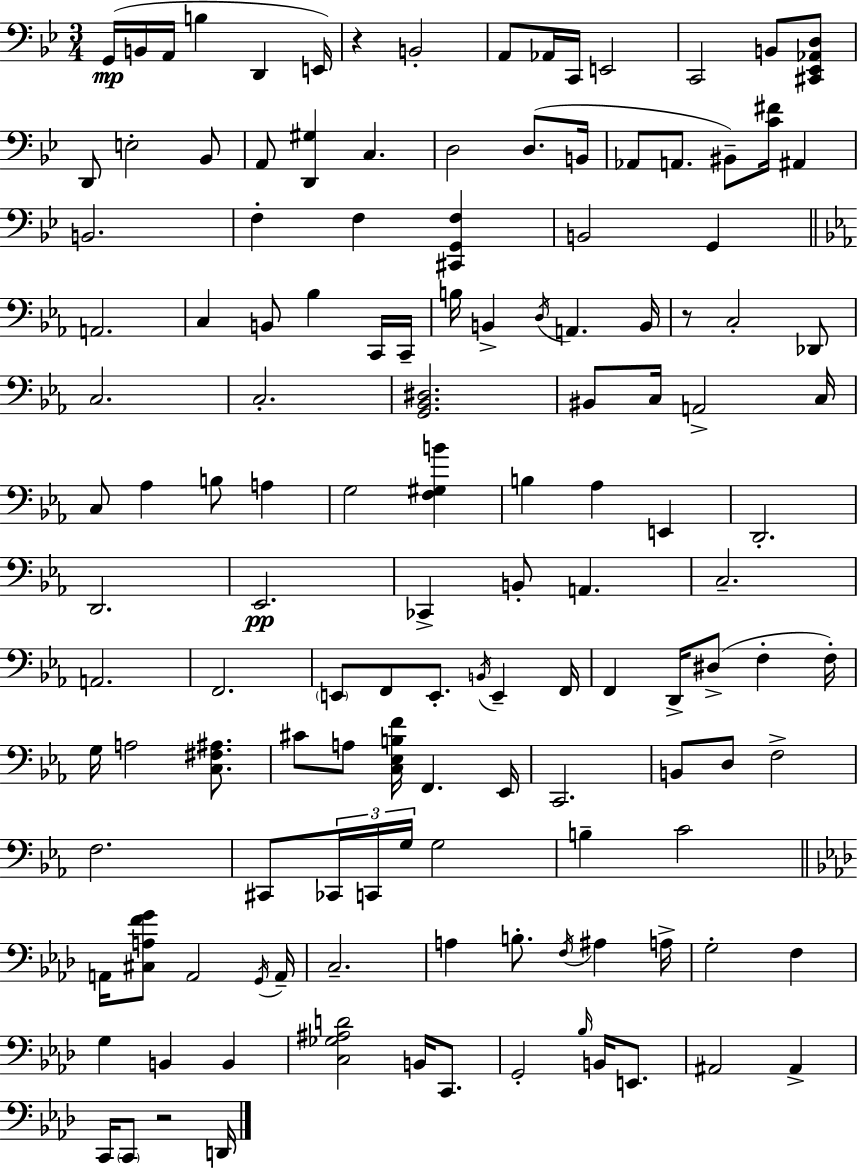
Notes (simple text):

G2/s B2/s A2/s B3/q D2/q E2/s R/q B2/h A2/e Ab2/s C2/s E2/h C2/h B2/e [C#2,Eb2,Ab2,D3]/e D2/e E3/h Bb2/e A2/e [D2,G#3]/q C3/q. D3/h D3/e. B2/s Ab2/e A2/e. B#2/e [C4,F#4]/s A#2/q B2/h. F3/q F3/q [C#2,G2,F3]/q B2/h G2/q A2/h. C3/q B2/e Bb3/q C2/s C2/s B3/s B2/q {D3/s} A2/q. B2/s R/e C3/h Db2/e C3/h. C3/h. [G2,Bb2,D#3]/h. B#2/e C3/s A2/h C3/s C3/e Ab3/q B3/e A3/q G3/h [F3,G#3,B4]/q B3/q Ab3/q E2/q D2/h. D2/h. Eb2/h. Cb2/q B2/e A2/q. C3/h. A2/h. F2/h. E2/e F2/e E2/e. {B2/s} E2/q F2/s F2/q D2/s D#3/e F3/q F3/s G3/s A3/h [C3,F#3,A#3]/e. C#4/e A3/e [C3,Eb3,B3,F4]/s F2/q. Eb2/s C2/h. B2/e D3/e F3/h F3/h. C#2/e 3(Cb2/s C2/s G3/s) G3/h B3/q C4/h A2/s [C#3,A3,F4,G4]/e A2/h {G2/s} A2/s C3/h. A3/q B3/e. {F3/s} A#3/q A3/s G3/h F3/q G3/q B2/q B2/q [C3,Gb3,A#3,D4]/h B2/s C2/e. G2/h {Bb3/s} B2/s E2/e. A#2/h A#2/q C2/s C2/e R/h D2/s